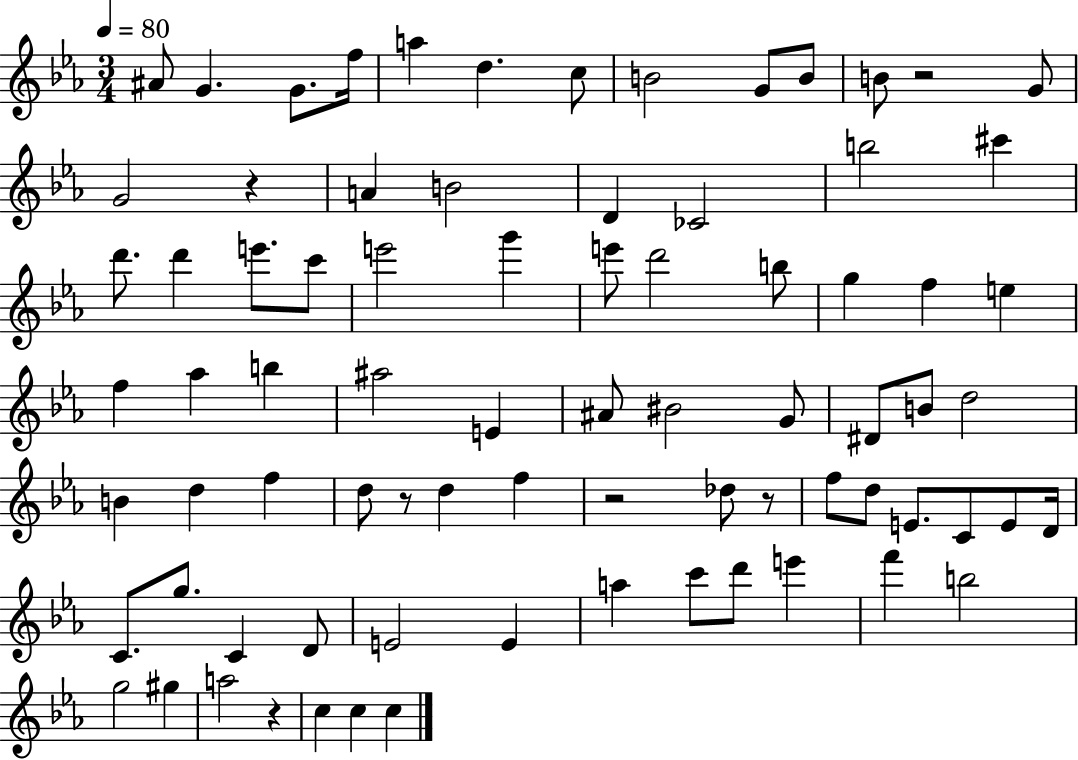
{
  \clef treble
  \numericTimeSignature
  \time 3/4
  \key ees \major
  \tempo 4 = 80
  ais'8 g'4. g'8. f''16 | a''4 d''4. c''8 | b'2 g'8 b'8 | b'8 r2 g'8 | \break g'2 r4 | a'4 b'2 | d'4 ces'2 | b''2 cis'''4 | \break d'''8. d'''4 e'''8. c'''8 | e'''2 g'''4 | e'''8 d'''2 b''8 | g''4 f''4 e''4 | \break f''4 aes''4 b''4 | ais''2 e'4 | ais'8 bis'2 g'8 | dis'8 b'8 d''2 | \break b'4 d''4 f''4 | d''8 r8 d''4 f''4 | r2 des''8 r8 | f''8 d''8 e'8. c'8 e'8 d'16 | \break c'8. g''8. c'4 d'8 | e'2 e'4 | a''4 c'''8 d'''8 e'''4 | f'''4 b''2 | \break g''2 gis''4 | a''2 r4 | c''4 c''4 c''4 | \bar "|."
}